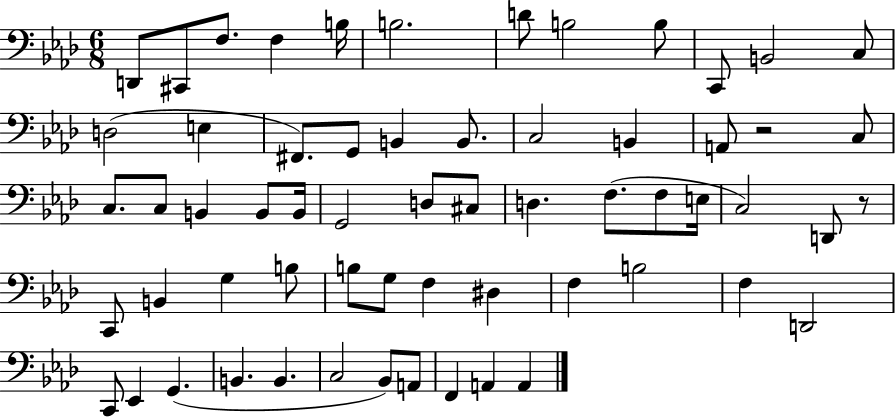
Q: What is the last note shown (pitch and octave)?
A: A2